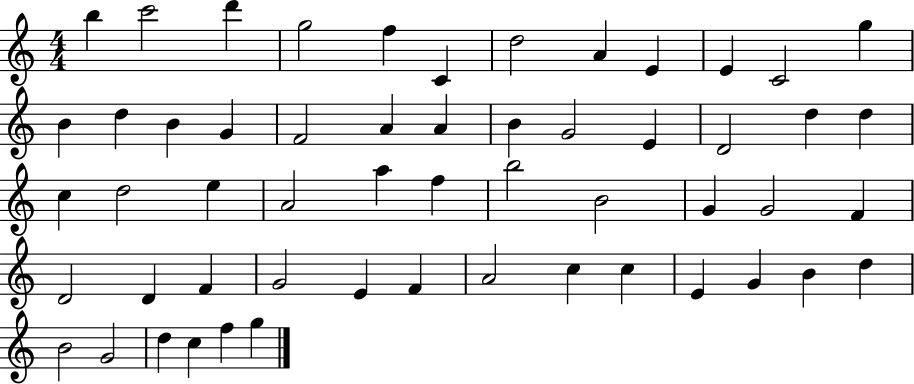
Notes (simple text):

B5/q C6/h D6/q G5/h F5/q C4/q D5/h A4/q E4/q E4/q C4/h G5/q B4/q D5/q B4/q G4/q F4/h A4/q A4/q B4/q G4/h E4/q D4/h D5/q D5/q C5/q D5/h E5/q A4/h A5/q F5/q B5/h B4/h G4/q G4/h F4/q D4/h D4/q F4/q G4/h E4/q F4/q A4/h C5/q C5/q E4/q G4/q B4/q D5/q B4/h G4/h D5/q C5/q F5/q G5/q